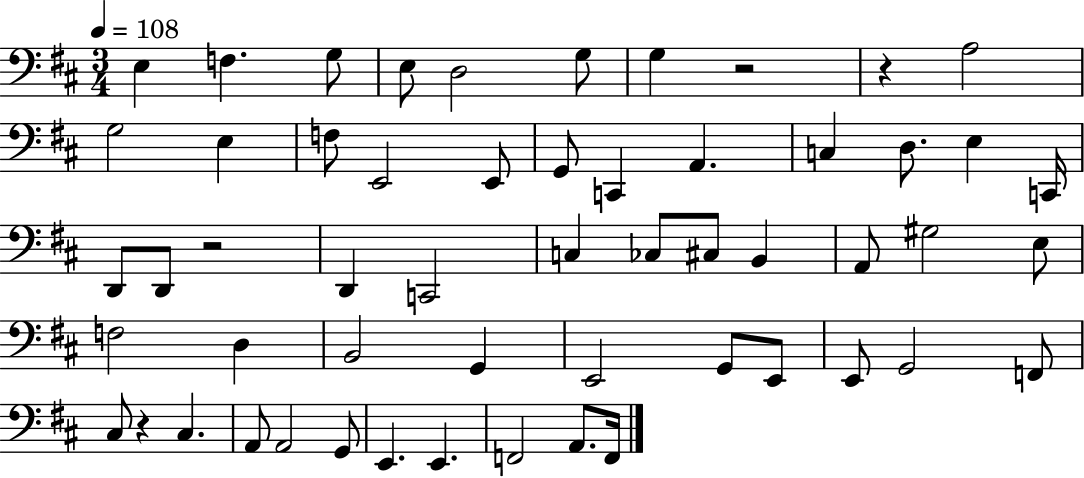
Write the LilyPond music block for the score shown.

{
  \clef bass
  \numericTimeSignature
  \time 3/4
  \key d \major
  \tempo 4 = 108
  e4 f4. g8 | e8 d2 g8 | g4 r2 | r4 a2 | \break g2 e4 | f8 e,2 e,8 | g,8 c,4 a,4. | c4 d8. e4 c,16 | \break d,8 d,8 r2 | d,4 c,2 | c4 ces8 cis8 b,4 | a,8 gis2 e8 | \break f2 d4 | b,2 g,4 | e,2 g,8 e,8 | e,8 g,2 f,8 | \break cis8 r4 cis4. | a,8 a,2 g,8 | e,4. e,4. | f,2 a,8. f,16 | \break \bar "|."
}